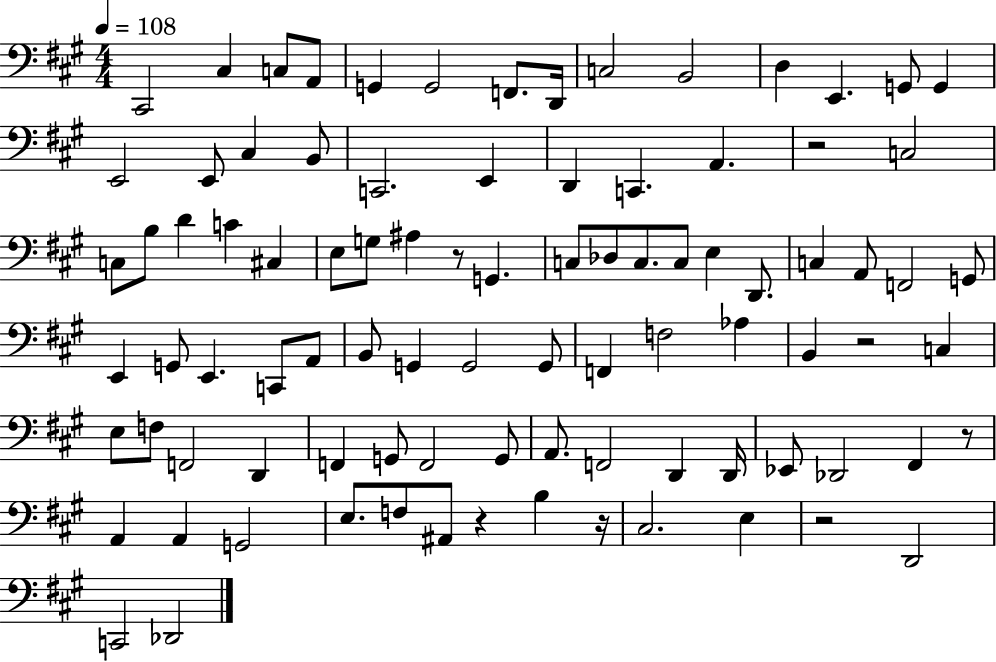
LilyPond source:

{
  \clef bass
  \numericTimeSignature
  \time 4/4
  \key a \major
  \tempo 4 = 108
  cis,2 cis4 c8 a,8 | g,4 g,2 f,8. d,16 | c2 b,2 | d4 e,4. g,8 g,4 | \break e,2 e,8 cis4 b,8 | c,2. e,4 | d,4 c,4. a,4. | r2 c2 | \break c8 b8 d'4 c'4 cis4 | e8 g8 ais4 r8 g,4. | c8 des8 c8. c8 e4 d,8. | c4 a,8 f,2 g,8 | \break e,4 g,8 e,4. c,8 a,8 | b,8 g,4 g,2 g,8 | f,4 f2 aes4 | b,4 r2 c4 | \break e8 f8 f,2 d,4 | f,4 g,8 f,2 g,8 | a,8. f,2 d,4 d,16 | ees,8 des,2 fis,4 r8 | \break a,4 a,4 g,2 | e8. f8 ais,8 r4 b4 r16 | cis2. e4 | r2 d,2 | \break c,2 des,2 | \bar "|."
}